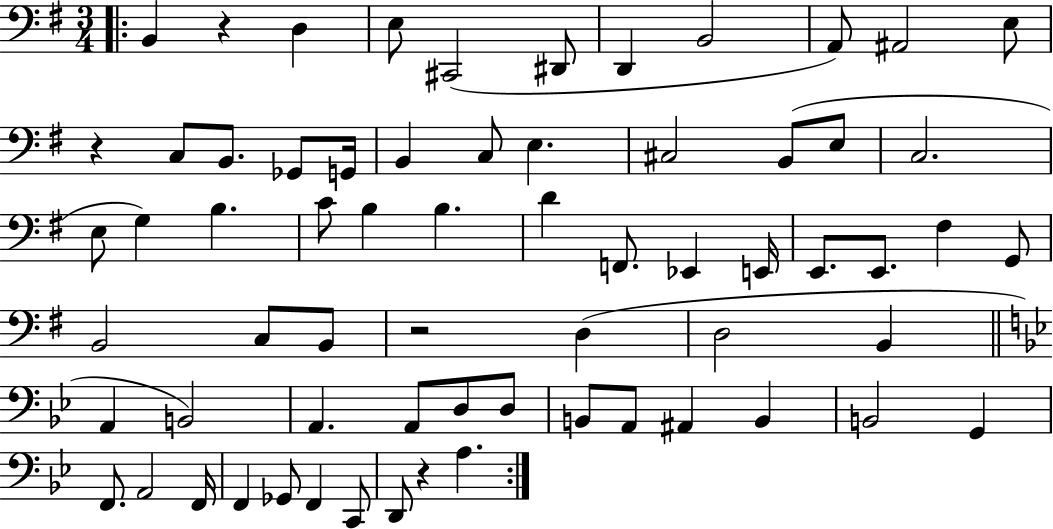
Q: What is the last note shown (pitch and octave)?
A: A3